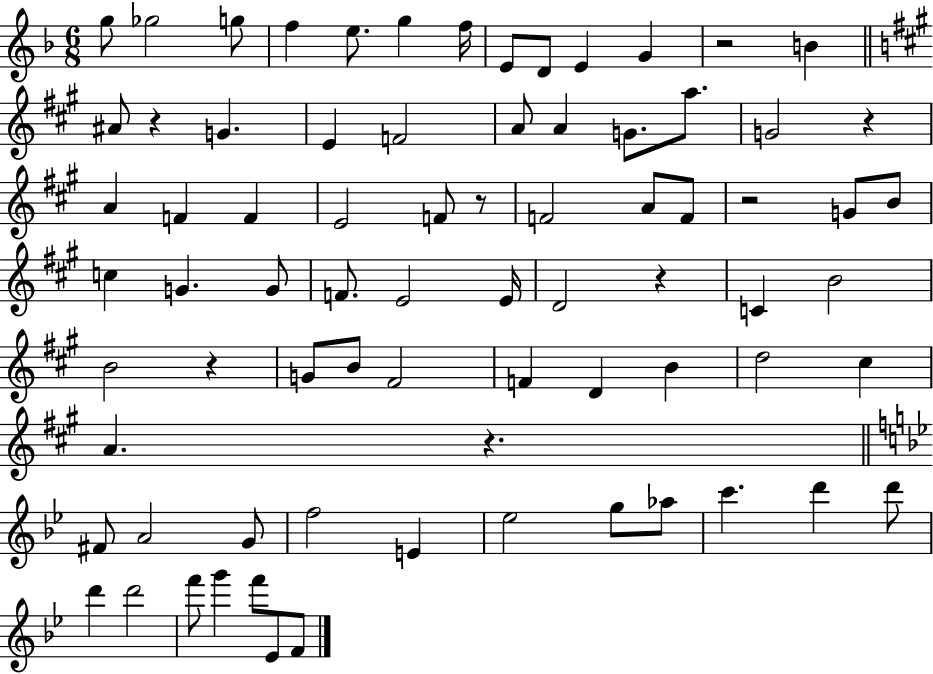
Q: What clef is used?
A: treble